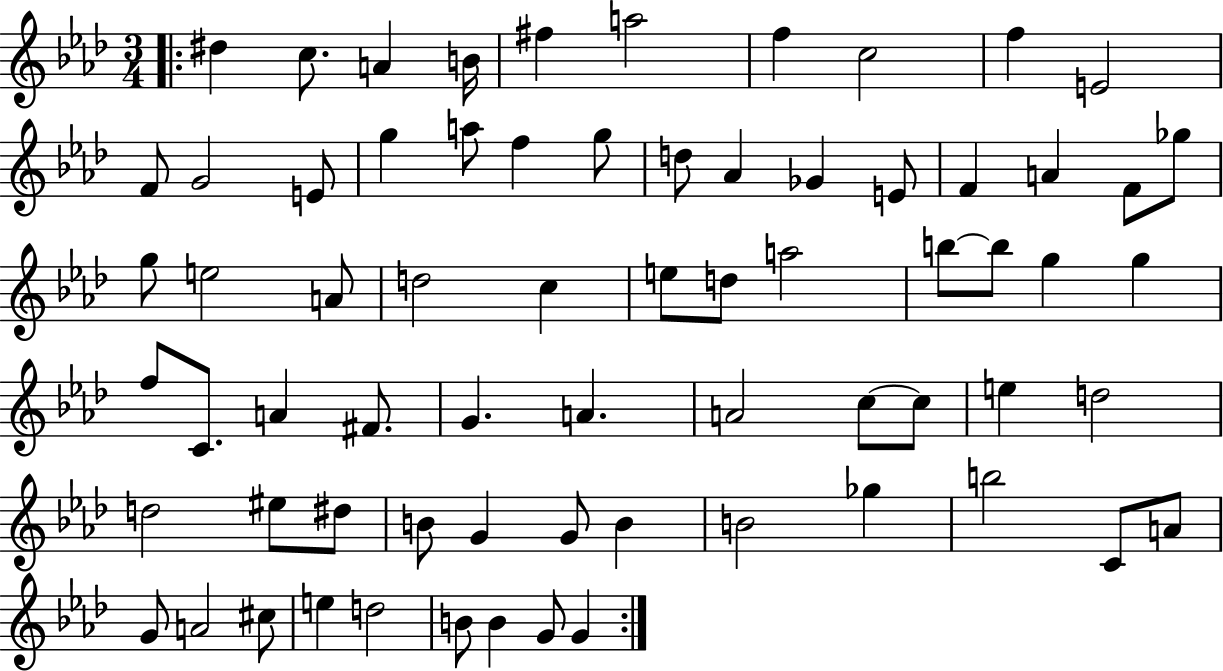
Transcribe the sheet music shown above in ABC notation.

X:1
T:
M:3/4
L:1/8
K:Ab
|: ^d2 c3/2 =A2 =B/2 | ^f2 =a4 | f2 c4 | f2 =E4 |
F G4 =E | g2 =a f2 g | =d A2 _G2 =E | F2 =A2 F _g |
g =e4 =A | =d4 c2 | =e =d =a4 | =b- =b g2 g2 |
f C3/2 =A2 ^F3/2 | G3 =A3 | =A4 c- c | =e2 =d4 |
=d4 ^e ^d | =B G2 G =B2 | =B4 _g2 | =b4 C =A |
G =A4 ^c | =e2 =d4 | =B =B2 G G2 :|